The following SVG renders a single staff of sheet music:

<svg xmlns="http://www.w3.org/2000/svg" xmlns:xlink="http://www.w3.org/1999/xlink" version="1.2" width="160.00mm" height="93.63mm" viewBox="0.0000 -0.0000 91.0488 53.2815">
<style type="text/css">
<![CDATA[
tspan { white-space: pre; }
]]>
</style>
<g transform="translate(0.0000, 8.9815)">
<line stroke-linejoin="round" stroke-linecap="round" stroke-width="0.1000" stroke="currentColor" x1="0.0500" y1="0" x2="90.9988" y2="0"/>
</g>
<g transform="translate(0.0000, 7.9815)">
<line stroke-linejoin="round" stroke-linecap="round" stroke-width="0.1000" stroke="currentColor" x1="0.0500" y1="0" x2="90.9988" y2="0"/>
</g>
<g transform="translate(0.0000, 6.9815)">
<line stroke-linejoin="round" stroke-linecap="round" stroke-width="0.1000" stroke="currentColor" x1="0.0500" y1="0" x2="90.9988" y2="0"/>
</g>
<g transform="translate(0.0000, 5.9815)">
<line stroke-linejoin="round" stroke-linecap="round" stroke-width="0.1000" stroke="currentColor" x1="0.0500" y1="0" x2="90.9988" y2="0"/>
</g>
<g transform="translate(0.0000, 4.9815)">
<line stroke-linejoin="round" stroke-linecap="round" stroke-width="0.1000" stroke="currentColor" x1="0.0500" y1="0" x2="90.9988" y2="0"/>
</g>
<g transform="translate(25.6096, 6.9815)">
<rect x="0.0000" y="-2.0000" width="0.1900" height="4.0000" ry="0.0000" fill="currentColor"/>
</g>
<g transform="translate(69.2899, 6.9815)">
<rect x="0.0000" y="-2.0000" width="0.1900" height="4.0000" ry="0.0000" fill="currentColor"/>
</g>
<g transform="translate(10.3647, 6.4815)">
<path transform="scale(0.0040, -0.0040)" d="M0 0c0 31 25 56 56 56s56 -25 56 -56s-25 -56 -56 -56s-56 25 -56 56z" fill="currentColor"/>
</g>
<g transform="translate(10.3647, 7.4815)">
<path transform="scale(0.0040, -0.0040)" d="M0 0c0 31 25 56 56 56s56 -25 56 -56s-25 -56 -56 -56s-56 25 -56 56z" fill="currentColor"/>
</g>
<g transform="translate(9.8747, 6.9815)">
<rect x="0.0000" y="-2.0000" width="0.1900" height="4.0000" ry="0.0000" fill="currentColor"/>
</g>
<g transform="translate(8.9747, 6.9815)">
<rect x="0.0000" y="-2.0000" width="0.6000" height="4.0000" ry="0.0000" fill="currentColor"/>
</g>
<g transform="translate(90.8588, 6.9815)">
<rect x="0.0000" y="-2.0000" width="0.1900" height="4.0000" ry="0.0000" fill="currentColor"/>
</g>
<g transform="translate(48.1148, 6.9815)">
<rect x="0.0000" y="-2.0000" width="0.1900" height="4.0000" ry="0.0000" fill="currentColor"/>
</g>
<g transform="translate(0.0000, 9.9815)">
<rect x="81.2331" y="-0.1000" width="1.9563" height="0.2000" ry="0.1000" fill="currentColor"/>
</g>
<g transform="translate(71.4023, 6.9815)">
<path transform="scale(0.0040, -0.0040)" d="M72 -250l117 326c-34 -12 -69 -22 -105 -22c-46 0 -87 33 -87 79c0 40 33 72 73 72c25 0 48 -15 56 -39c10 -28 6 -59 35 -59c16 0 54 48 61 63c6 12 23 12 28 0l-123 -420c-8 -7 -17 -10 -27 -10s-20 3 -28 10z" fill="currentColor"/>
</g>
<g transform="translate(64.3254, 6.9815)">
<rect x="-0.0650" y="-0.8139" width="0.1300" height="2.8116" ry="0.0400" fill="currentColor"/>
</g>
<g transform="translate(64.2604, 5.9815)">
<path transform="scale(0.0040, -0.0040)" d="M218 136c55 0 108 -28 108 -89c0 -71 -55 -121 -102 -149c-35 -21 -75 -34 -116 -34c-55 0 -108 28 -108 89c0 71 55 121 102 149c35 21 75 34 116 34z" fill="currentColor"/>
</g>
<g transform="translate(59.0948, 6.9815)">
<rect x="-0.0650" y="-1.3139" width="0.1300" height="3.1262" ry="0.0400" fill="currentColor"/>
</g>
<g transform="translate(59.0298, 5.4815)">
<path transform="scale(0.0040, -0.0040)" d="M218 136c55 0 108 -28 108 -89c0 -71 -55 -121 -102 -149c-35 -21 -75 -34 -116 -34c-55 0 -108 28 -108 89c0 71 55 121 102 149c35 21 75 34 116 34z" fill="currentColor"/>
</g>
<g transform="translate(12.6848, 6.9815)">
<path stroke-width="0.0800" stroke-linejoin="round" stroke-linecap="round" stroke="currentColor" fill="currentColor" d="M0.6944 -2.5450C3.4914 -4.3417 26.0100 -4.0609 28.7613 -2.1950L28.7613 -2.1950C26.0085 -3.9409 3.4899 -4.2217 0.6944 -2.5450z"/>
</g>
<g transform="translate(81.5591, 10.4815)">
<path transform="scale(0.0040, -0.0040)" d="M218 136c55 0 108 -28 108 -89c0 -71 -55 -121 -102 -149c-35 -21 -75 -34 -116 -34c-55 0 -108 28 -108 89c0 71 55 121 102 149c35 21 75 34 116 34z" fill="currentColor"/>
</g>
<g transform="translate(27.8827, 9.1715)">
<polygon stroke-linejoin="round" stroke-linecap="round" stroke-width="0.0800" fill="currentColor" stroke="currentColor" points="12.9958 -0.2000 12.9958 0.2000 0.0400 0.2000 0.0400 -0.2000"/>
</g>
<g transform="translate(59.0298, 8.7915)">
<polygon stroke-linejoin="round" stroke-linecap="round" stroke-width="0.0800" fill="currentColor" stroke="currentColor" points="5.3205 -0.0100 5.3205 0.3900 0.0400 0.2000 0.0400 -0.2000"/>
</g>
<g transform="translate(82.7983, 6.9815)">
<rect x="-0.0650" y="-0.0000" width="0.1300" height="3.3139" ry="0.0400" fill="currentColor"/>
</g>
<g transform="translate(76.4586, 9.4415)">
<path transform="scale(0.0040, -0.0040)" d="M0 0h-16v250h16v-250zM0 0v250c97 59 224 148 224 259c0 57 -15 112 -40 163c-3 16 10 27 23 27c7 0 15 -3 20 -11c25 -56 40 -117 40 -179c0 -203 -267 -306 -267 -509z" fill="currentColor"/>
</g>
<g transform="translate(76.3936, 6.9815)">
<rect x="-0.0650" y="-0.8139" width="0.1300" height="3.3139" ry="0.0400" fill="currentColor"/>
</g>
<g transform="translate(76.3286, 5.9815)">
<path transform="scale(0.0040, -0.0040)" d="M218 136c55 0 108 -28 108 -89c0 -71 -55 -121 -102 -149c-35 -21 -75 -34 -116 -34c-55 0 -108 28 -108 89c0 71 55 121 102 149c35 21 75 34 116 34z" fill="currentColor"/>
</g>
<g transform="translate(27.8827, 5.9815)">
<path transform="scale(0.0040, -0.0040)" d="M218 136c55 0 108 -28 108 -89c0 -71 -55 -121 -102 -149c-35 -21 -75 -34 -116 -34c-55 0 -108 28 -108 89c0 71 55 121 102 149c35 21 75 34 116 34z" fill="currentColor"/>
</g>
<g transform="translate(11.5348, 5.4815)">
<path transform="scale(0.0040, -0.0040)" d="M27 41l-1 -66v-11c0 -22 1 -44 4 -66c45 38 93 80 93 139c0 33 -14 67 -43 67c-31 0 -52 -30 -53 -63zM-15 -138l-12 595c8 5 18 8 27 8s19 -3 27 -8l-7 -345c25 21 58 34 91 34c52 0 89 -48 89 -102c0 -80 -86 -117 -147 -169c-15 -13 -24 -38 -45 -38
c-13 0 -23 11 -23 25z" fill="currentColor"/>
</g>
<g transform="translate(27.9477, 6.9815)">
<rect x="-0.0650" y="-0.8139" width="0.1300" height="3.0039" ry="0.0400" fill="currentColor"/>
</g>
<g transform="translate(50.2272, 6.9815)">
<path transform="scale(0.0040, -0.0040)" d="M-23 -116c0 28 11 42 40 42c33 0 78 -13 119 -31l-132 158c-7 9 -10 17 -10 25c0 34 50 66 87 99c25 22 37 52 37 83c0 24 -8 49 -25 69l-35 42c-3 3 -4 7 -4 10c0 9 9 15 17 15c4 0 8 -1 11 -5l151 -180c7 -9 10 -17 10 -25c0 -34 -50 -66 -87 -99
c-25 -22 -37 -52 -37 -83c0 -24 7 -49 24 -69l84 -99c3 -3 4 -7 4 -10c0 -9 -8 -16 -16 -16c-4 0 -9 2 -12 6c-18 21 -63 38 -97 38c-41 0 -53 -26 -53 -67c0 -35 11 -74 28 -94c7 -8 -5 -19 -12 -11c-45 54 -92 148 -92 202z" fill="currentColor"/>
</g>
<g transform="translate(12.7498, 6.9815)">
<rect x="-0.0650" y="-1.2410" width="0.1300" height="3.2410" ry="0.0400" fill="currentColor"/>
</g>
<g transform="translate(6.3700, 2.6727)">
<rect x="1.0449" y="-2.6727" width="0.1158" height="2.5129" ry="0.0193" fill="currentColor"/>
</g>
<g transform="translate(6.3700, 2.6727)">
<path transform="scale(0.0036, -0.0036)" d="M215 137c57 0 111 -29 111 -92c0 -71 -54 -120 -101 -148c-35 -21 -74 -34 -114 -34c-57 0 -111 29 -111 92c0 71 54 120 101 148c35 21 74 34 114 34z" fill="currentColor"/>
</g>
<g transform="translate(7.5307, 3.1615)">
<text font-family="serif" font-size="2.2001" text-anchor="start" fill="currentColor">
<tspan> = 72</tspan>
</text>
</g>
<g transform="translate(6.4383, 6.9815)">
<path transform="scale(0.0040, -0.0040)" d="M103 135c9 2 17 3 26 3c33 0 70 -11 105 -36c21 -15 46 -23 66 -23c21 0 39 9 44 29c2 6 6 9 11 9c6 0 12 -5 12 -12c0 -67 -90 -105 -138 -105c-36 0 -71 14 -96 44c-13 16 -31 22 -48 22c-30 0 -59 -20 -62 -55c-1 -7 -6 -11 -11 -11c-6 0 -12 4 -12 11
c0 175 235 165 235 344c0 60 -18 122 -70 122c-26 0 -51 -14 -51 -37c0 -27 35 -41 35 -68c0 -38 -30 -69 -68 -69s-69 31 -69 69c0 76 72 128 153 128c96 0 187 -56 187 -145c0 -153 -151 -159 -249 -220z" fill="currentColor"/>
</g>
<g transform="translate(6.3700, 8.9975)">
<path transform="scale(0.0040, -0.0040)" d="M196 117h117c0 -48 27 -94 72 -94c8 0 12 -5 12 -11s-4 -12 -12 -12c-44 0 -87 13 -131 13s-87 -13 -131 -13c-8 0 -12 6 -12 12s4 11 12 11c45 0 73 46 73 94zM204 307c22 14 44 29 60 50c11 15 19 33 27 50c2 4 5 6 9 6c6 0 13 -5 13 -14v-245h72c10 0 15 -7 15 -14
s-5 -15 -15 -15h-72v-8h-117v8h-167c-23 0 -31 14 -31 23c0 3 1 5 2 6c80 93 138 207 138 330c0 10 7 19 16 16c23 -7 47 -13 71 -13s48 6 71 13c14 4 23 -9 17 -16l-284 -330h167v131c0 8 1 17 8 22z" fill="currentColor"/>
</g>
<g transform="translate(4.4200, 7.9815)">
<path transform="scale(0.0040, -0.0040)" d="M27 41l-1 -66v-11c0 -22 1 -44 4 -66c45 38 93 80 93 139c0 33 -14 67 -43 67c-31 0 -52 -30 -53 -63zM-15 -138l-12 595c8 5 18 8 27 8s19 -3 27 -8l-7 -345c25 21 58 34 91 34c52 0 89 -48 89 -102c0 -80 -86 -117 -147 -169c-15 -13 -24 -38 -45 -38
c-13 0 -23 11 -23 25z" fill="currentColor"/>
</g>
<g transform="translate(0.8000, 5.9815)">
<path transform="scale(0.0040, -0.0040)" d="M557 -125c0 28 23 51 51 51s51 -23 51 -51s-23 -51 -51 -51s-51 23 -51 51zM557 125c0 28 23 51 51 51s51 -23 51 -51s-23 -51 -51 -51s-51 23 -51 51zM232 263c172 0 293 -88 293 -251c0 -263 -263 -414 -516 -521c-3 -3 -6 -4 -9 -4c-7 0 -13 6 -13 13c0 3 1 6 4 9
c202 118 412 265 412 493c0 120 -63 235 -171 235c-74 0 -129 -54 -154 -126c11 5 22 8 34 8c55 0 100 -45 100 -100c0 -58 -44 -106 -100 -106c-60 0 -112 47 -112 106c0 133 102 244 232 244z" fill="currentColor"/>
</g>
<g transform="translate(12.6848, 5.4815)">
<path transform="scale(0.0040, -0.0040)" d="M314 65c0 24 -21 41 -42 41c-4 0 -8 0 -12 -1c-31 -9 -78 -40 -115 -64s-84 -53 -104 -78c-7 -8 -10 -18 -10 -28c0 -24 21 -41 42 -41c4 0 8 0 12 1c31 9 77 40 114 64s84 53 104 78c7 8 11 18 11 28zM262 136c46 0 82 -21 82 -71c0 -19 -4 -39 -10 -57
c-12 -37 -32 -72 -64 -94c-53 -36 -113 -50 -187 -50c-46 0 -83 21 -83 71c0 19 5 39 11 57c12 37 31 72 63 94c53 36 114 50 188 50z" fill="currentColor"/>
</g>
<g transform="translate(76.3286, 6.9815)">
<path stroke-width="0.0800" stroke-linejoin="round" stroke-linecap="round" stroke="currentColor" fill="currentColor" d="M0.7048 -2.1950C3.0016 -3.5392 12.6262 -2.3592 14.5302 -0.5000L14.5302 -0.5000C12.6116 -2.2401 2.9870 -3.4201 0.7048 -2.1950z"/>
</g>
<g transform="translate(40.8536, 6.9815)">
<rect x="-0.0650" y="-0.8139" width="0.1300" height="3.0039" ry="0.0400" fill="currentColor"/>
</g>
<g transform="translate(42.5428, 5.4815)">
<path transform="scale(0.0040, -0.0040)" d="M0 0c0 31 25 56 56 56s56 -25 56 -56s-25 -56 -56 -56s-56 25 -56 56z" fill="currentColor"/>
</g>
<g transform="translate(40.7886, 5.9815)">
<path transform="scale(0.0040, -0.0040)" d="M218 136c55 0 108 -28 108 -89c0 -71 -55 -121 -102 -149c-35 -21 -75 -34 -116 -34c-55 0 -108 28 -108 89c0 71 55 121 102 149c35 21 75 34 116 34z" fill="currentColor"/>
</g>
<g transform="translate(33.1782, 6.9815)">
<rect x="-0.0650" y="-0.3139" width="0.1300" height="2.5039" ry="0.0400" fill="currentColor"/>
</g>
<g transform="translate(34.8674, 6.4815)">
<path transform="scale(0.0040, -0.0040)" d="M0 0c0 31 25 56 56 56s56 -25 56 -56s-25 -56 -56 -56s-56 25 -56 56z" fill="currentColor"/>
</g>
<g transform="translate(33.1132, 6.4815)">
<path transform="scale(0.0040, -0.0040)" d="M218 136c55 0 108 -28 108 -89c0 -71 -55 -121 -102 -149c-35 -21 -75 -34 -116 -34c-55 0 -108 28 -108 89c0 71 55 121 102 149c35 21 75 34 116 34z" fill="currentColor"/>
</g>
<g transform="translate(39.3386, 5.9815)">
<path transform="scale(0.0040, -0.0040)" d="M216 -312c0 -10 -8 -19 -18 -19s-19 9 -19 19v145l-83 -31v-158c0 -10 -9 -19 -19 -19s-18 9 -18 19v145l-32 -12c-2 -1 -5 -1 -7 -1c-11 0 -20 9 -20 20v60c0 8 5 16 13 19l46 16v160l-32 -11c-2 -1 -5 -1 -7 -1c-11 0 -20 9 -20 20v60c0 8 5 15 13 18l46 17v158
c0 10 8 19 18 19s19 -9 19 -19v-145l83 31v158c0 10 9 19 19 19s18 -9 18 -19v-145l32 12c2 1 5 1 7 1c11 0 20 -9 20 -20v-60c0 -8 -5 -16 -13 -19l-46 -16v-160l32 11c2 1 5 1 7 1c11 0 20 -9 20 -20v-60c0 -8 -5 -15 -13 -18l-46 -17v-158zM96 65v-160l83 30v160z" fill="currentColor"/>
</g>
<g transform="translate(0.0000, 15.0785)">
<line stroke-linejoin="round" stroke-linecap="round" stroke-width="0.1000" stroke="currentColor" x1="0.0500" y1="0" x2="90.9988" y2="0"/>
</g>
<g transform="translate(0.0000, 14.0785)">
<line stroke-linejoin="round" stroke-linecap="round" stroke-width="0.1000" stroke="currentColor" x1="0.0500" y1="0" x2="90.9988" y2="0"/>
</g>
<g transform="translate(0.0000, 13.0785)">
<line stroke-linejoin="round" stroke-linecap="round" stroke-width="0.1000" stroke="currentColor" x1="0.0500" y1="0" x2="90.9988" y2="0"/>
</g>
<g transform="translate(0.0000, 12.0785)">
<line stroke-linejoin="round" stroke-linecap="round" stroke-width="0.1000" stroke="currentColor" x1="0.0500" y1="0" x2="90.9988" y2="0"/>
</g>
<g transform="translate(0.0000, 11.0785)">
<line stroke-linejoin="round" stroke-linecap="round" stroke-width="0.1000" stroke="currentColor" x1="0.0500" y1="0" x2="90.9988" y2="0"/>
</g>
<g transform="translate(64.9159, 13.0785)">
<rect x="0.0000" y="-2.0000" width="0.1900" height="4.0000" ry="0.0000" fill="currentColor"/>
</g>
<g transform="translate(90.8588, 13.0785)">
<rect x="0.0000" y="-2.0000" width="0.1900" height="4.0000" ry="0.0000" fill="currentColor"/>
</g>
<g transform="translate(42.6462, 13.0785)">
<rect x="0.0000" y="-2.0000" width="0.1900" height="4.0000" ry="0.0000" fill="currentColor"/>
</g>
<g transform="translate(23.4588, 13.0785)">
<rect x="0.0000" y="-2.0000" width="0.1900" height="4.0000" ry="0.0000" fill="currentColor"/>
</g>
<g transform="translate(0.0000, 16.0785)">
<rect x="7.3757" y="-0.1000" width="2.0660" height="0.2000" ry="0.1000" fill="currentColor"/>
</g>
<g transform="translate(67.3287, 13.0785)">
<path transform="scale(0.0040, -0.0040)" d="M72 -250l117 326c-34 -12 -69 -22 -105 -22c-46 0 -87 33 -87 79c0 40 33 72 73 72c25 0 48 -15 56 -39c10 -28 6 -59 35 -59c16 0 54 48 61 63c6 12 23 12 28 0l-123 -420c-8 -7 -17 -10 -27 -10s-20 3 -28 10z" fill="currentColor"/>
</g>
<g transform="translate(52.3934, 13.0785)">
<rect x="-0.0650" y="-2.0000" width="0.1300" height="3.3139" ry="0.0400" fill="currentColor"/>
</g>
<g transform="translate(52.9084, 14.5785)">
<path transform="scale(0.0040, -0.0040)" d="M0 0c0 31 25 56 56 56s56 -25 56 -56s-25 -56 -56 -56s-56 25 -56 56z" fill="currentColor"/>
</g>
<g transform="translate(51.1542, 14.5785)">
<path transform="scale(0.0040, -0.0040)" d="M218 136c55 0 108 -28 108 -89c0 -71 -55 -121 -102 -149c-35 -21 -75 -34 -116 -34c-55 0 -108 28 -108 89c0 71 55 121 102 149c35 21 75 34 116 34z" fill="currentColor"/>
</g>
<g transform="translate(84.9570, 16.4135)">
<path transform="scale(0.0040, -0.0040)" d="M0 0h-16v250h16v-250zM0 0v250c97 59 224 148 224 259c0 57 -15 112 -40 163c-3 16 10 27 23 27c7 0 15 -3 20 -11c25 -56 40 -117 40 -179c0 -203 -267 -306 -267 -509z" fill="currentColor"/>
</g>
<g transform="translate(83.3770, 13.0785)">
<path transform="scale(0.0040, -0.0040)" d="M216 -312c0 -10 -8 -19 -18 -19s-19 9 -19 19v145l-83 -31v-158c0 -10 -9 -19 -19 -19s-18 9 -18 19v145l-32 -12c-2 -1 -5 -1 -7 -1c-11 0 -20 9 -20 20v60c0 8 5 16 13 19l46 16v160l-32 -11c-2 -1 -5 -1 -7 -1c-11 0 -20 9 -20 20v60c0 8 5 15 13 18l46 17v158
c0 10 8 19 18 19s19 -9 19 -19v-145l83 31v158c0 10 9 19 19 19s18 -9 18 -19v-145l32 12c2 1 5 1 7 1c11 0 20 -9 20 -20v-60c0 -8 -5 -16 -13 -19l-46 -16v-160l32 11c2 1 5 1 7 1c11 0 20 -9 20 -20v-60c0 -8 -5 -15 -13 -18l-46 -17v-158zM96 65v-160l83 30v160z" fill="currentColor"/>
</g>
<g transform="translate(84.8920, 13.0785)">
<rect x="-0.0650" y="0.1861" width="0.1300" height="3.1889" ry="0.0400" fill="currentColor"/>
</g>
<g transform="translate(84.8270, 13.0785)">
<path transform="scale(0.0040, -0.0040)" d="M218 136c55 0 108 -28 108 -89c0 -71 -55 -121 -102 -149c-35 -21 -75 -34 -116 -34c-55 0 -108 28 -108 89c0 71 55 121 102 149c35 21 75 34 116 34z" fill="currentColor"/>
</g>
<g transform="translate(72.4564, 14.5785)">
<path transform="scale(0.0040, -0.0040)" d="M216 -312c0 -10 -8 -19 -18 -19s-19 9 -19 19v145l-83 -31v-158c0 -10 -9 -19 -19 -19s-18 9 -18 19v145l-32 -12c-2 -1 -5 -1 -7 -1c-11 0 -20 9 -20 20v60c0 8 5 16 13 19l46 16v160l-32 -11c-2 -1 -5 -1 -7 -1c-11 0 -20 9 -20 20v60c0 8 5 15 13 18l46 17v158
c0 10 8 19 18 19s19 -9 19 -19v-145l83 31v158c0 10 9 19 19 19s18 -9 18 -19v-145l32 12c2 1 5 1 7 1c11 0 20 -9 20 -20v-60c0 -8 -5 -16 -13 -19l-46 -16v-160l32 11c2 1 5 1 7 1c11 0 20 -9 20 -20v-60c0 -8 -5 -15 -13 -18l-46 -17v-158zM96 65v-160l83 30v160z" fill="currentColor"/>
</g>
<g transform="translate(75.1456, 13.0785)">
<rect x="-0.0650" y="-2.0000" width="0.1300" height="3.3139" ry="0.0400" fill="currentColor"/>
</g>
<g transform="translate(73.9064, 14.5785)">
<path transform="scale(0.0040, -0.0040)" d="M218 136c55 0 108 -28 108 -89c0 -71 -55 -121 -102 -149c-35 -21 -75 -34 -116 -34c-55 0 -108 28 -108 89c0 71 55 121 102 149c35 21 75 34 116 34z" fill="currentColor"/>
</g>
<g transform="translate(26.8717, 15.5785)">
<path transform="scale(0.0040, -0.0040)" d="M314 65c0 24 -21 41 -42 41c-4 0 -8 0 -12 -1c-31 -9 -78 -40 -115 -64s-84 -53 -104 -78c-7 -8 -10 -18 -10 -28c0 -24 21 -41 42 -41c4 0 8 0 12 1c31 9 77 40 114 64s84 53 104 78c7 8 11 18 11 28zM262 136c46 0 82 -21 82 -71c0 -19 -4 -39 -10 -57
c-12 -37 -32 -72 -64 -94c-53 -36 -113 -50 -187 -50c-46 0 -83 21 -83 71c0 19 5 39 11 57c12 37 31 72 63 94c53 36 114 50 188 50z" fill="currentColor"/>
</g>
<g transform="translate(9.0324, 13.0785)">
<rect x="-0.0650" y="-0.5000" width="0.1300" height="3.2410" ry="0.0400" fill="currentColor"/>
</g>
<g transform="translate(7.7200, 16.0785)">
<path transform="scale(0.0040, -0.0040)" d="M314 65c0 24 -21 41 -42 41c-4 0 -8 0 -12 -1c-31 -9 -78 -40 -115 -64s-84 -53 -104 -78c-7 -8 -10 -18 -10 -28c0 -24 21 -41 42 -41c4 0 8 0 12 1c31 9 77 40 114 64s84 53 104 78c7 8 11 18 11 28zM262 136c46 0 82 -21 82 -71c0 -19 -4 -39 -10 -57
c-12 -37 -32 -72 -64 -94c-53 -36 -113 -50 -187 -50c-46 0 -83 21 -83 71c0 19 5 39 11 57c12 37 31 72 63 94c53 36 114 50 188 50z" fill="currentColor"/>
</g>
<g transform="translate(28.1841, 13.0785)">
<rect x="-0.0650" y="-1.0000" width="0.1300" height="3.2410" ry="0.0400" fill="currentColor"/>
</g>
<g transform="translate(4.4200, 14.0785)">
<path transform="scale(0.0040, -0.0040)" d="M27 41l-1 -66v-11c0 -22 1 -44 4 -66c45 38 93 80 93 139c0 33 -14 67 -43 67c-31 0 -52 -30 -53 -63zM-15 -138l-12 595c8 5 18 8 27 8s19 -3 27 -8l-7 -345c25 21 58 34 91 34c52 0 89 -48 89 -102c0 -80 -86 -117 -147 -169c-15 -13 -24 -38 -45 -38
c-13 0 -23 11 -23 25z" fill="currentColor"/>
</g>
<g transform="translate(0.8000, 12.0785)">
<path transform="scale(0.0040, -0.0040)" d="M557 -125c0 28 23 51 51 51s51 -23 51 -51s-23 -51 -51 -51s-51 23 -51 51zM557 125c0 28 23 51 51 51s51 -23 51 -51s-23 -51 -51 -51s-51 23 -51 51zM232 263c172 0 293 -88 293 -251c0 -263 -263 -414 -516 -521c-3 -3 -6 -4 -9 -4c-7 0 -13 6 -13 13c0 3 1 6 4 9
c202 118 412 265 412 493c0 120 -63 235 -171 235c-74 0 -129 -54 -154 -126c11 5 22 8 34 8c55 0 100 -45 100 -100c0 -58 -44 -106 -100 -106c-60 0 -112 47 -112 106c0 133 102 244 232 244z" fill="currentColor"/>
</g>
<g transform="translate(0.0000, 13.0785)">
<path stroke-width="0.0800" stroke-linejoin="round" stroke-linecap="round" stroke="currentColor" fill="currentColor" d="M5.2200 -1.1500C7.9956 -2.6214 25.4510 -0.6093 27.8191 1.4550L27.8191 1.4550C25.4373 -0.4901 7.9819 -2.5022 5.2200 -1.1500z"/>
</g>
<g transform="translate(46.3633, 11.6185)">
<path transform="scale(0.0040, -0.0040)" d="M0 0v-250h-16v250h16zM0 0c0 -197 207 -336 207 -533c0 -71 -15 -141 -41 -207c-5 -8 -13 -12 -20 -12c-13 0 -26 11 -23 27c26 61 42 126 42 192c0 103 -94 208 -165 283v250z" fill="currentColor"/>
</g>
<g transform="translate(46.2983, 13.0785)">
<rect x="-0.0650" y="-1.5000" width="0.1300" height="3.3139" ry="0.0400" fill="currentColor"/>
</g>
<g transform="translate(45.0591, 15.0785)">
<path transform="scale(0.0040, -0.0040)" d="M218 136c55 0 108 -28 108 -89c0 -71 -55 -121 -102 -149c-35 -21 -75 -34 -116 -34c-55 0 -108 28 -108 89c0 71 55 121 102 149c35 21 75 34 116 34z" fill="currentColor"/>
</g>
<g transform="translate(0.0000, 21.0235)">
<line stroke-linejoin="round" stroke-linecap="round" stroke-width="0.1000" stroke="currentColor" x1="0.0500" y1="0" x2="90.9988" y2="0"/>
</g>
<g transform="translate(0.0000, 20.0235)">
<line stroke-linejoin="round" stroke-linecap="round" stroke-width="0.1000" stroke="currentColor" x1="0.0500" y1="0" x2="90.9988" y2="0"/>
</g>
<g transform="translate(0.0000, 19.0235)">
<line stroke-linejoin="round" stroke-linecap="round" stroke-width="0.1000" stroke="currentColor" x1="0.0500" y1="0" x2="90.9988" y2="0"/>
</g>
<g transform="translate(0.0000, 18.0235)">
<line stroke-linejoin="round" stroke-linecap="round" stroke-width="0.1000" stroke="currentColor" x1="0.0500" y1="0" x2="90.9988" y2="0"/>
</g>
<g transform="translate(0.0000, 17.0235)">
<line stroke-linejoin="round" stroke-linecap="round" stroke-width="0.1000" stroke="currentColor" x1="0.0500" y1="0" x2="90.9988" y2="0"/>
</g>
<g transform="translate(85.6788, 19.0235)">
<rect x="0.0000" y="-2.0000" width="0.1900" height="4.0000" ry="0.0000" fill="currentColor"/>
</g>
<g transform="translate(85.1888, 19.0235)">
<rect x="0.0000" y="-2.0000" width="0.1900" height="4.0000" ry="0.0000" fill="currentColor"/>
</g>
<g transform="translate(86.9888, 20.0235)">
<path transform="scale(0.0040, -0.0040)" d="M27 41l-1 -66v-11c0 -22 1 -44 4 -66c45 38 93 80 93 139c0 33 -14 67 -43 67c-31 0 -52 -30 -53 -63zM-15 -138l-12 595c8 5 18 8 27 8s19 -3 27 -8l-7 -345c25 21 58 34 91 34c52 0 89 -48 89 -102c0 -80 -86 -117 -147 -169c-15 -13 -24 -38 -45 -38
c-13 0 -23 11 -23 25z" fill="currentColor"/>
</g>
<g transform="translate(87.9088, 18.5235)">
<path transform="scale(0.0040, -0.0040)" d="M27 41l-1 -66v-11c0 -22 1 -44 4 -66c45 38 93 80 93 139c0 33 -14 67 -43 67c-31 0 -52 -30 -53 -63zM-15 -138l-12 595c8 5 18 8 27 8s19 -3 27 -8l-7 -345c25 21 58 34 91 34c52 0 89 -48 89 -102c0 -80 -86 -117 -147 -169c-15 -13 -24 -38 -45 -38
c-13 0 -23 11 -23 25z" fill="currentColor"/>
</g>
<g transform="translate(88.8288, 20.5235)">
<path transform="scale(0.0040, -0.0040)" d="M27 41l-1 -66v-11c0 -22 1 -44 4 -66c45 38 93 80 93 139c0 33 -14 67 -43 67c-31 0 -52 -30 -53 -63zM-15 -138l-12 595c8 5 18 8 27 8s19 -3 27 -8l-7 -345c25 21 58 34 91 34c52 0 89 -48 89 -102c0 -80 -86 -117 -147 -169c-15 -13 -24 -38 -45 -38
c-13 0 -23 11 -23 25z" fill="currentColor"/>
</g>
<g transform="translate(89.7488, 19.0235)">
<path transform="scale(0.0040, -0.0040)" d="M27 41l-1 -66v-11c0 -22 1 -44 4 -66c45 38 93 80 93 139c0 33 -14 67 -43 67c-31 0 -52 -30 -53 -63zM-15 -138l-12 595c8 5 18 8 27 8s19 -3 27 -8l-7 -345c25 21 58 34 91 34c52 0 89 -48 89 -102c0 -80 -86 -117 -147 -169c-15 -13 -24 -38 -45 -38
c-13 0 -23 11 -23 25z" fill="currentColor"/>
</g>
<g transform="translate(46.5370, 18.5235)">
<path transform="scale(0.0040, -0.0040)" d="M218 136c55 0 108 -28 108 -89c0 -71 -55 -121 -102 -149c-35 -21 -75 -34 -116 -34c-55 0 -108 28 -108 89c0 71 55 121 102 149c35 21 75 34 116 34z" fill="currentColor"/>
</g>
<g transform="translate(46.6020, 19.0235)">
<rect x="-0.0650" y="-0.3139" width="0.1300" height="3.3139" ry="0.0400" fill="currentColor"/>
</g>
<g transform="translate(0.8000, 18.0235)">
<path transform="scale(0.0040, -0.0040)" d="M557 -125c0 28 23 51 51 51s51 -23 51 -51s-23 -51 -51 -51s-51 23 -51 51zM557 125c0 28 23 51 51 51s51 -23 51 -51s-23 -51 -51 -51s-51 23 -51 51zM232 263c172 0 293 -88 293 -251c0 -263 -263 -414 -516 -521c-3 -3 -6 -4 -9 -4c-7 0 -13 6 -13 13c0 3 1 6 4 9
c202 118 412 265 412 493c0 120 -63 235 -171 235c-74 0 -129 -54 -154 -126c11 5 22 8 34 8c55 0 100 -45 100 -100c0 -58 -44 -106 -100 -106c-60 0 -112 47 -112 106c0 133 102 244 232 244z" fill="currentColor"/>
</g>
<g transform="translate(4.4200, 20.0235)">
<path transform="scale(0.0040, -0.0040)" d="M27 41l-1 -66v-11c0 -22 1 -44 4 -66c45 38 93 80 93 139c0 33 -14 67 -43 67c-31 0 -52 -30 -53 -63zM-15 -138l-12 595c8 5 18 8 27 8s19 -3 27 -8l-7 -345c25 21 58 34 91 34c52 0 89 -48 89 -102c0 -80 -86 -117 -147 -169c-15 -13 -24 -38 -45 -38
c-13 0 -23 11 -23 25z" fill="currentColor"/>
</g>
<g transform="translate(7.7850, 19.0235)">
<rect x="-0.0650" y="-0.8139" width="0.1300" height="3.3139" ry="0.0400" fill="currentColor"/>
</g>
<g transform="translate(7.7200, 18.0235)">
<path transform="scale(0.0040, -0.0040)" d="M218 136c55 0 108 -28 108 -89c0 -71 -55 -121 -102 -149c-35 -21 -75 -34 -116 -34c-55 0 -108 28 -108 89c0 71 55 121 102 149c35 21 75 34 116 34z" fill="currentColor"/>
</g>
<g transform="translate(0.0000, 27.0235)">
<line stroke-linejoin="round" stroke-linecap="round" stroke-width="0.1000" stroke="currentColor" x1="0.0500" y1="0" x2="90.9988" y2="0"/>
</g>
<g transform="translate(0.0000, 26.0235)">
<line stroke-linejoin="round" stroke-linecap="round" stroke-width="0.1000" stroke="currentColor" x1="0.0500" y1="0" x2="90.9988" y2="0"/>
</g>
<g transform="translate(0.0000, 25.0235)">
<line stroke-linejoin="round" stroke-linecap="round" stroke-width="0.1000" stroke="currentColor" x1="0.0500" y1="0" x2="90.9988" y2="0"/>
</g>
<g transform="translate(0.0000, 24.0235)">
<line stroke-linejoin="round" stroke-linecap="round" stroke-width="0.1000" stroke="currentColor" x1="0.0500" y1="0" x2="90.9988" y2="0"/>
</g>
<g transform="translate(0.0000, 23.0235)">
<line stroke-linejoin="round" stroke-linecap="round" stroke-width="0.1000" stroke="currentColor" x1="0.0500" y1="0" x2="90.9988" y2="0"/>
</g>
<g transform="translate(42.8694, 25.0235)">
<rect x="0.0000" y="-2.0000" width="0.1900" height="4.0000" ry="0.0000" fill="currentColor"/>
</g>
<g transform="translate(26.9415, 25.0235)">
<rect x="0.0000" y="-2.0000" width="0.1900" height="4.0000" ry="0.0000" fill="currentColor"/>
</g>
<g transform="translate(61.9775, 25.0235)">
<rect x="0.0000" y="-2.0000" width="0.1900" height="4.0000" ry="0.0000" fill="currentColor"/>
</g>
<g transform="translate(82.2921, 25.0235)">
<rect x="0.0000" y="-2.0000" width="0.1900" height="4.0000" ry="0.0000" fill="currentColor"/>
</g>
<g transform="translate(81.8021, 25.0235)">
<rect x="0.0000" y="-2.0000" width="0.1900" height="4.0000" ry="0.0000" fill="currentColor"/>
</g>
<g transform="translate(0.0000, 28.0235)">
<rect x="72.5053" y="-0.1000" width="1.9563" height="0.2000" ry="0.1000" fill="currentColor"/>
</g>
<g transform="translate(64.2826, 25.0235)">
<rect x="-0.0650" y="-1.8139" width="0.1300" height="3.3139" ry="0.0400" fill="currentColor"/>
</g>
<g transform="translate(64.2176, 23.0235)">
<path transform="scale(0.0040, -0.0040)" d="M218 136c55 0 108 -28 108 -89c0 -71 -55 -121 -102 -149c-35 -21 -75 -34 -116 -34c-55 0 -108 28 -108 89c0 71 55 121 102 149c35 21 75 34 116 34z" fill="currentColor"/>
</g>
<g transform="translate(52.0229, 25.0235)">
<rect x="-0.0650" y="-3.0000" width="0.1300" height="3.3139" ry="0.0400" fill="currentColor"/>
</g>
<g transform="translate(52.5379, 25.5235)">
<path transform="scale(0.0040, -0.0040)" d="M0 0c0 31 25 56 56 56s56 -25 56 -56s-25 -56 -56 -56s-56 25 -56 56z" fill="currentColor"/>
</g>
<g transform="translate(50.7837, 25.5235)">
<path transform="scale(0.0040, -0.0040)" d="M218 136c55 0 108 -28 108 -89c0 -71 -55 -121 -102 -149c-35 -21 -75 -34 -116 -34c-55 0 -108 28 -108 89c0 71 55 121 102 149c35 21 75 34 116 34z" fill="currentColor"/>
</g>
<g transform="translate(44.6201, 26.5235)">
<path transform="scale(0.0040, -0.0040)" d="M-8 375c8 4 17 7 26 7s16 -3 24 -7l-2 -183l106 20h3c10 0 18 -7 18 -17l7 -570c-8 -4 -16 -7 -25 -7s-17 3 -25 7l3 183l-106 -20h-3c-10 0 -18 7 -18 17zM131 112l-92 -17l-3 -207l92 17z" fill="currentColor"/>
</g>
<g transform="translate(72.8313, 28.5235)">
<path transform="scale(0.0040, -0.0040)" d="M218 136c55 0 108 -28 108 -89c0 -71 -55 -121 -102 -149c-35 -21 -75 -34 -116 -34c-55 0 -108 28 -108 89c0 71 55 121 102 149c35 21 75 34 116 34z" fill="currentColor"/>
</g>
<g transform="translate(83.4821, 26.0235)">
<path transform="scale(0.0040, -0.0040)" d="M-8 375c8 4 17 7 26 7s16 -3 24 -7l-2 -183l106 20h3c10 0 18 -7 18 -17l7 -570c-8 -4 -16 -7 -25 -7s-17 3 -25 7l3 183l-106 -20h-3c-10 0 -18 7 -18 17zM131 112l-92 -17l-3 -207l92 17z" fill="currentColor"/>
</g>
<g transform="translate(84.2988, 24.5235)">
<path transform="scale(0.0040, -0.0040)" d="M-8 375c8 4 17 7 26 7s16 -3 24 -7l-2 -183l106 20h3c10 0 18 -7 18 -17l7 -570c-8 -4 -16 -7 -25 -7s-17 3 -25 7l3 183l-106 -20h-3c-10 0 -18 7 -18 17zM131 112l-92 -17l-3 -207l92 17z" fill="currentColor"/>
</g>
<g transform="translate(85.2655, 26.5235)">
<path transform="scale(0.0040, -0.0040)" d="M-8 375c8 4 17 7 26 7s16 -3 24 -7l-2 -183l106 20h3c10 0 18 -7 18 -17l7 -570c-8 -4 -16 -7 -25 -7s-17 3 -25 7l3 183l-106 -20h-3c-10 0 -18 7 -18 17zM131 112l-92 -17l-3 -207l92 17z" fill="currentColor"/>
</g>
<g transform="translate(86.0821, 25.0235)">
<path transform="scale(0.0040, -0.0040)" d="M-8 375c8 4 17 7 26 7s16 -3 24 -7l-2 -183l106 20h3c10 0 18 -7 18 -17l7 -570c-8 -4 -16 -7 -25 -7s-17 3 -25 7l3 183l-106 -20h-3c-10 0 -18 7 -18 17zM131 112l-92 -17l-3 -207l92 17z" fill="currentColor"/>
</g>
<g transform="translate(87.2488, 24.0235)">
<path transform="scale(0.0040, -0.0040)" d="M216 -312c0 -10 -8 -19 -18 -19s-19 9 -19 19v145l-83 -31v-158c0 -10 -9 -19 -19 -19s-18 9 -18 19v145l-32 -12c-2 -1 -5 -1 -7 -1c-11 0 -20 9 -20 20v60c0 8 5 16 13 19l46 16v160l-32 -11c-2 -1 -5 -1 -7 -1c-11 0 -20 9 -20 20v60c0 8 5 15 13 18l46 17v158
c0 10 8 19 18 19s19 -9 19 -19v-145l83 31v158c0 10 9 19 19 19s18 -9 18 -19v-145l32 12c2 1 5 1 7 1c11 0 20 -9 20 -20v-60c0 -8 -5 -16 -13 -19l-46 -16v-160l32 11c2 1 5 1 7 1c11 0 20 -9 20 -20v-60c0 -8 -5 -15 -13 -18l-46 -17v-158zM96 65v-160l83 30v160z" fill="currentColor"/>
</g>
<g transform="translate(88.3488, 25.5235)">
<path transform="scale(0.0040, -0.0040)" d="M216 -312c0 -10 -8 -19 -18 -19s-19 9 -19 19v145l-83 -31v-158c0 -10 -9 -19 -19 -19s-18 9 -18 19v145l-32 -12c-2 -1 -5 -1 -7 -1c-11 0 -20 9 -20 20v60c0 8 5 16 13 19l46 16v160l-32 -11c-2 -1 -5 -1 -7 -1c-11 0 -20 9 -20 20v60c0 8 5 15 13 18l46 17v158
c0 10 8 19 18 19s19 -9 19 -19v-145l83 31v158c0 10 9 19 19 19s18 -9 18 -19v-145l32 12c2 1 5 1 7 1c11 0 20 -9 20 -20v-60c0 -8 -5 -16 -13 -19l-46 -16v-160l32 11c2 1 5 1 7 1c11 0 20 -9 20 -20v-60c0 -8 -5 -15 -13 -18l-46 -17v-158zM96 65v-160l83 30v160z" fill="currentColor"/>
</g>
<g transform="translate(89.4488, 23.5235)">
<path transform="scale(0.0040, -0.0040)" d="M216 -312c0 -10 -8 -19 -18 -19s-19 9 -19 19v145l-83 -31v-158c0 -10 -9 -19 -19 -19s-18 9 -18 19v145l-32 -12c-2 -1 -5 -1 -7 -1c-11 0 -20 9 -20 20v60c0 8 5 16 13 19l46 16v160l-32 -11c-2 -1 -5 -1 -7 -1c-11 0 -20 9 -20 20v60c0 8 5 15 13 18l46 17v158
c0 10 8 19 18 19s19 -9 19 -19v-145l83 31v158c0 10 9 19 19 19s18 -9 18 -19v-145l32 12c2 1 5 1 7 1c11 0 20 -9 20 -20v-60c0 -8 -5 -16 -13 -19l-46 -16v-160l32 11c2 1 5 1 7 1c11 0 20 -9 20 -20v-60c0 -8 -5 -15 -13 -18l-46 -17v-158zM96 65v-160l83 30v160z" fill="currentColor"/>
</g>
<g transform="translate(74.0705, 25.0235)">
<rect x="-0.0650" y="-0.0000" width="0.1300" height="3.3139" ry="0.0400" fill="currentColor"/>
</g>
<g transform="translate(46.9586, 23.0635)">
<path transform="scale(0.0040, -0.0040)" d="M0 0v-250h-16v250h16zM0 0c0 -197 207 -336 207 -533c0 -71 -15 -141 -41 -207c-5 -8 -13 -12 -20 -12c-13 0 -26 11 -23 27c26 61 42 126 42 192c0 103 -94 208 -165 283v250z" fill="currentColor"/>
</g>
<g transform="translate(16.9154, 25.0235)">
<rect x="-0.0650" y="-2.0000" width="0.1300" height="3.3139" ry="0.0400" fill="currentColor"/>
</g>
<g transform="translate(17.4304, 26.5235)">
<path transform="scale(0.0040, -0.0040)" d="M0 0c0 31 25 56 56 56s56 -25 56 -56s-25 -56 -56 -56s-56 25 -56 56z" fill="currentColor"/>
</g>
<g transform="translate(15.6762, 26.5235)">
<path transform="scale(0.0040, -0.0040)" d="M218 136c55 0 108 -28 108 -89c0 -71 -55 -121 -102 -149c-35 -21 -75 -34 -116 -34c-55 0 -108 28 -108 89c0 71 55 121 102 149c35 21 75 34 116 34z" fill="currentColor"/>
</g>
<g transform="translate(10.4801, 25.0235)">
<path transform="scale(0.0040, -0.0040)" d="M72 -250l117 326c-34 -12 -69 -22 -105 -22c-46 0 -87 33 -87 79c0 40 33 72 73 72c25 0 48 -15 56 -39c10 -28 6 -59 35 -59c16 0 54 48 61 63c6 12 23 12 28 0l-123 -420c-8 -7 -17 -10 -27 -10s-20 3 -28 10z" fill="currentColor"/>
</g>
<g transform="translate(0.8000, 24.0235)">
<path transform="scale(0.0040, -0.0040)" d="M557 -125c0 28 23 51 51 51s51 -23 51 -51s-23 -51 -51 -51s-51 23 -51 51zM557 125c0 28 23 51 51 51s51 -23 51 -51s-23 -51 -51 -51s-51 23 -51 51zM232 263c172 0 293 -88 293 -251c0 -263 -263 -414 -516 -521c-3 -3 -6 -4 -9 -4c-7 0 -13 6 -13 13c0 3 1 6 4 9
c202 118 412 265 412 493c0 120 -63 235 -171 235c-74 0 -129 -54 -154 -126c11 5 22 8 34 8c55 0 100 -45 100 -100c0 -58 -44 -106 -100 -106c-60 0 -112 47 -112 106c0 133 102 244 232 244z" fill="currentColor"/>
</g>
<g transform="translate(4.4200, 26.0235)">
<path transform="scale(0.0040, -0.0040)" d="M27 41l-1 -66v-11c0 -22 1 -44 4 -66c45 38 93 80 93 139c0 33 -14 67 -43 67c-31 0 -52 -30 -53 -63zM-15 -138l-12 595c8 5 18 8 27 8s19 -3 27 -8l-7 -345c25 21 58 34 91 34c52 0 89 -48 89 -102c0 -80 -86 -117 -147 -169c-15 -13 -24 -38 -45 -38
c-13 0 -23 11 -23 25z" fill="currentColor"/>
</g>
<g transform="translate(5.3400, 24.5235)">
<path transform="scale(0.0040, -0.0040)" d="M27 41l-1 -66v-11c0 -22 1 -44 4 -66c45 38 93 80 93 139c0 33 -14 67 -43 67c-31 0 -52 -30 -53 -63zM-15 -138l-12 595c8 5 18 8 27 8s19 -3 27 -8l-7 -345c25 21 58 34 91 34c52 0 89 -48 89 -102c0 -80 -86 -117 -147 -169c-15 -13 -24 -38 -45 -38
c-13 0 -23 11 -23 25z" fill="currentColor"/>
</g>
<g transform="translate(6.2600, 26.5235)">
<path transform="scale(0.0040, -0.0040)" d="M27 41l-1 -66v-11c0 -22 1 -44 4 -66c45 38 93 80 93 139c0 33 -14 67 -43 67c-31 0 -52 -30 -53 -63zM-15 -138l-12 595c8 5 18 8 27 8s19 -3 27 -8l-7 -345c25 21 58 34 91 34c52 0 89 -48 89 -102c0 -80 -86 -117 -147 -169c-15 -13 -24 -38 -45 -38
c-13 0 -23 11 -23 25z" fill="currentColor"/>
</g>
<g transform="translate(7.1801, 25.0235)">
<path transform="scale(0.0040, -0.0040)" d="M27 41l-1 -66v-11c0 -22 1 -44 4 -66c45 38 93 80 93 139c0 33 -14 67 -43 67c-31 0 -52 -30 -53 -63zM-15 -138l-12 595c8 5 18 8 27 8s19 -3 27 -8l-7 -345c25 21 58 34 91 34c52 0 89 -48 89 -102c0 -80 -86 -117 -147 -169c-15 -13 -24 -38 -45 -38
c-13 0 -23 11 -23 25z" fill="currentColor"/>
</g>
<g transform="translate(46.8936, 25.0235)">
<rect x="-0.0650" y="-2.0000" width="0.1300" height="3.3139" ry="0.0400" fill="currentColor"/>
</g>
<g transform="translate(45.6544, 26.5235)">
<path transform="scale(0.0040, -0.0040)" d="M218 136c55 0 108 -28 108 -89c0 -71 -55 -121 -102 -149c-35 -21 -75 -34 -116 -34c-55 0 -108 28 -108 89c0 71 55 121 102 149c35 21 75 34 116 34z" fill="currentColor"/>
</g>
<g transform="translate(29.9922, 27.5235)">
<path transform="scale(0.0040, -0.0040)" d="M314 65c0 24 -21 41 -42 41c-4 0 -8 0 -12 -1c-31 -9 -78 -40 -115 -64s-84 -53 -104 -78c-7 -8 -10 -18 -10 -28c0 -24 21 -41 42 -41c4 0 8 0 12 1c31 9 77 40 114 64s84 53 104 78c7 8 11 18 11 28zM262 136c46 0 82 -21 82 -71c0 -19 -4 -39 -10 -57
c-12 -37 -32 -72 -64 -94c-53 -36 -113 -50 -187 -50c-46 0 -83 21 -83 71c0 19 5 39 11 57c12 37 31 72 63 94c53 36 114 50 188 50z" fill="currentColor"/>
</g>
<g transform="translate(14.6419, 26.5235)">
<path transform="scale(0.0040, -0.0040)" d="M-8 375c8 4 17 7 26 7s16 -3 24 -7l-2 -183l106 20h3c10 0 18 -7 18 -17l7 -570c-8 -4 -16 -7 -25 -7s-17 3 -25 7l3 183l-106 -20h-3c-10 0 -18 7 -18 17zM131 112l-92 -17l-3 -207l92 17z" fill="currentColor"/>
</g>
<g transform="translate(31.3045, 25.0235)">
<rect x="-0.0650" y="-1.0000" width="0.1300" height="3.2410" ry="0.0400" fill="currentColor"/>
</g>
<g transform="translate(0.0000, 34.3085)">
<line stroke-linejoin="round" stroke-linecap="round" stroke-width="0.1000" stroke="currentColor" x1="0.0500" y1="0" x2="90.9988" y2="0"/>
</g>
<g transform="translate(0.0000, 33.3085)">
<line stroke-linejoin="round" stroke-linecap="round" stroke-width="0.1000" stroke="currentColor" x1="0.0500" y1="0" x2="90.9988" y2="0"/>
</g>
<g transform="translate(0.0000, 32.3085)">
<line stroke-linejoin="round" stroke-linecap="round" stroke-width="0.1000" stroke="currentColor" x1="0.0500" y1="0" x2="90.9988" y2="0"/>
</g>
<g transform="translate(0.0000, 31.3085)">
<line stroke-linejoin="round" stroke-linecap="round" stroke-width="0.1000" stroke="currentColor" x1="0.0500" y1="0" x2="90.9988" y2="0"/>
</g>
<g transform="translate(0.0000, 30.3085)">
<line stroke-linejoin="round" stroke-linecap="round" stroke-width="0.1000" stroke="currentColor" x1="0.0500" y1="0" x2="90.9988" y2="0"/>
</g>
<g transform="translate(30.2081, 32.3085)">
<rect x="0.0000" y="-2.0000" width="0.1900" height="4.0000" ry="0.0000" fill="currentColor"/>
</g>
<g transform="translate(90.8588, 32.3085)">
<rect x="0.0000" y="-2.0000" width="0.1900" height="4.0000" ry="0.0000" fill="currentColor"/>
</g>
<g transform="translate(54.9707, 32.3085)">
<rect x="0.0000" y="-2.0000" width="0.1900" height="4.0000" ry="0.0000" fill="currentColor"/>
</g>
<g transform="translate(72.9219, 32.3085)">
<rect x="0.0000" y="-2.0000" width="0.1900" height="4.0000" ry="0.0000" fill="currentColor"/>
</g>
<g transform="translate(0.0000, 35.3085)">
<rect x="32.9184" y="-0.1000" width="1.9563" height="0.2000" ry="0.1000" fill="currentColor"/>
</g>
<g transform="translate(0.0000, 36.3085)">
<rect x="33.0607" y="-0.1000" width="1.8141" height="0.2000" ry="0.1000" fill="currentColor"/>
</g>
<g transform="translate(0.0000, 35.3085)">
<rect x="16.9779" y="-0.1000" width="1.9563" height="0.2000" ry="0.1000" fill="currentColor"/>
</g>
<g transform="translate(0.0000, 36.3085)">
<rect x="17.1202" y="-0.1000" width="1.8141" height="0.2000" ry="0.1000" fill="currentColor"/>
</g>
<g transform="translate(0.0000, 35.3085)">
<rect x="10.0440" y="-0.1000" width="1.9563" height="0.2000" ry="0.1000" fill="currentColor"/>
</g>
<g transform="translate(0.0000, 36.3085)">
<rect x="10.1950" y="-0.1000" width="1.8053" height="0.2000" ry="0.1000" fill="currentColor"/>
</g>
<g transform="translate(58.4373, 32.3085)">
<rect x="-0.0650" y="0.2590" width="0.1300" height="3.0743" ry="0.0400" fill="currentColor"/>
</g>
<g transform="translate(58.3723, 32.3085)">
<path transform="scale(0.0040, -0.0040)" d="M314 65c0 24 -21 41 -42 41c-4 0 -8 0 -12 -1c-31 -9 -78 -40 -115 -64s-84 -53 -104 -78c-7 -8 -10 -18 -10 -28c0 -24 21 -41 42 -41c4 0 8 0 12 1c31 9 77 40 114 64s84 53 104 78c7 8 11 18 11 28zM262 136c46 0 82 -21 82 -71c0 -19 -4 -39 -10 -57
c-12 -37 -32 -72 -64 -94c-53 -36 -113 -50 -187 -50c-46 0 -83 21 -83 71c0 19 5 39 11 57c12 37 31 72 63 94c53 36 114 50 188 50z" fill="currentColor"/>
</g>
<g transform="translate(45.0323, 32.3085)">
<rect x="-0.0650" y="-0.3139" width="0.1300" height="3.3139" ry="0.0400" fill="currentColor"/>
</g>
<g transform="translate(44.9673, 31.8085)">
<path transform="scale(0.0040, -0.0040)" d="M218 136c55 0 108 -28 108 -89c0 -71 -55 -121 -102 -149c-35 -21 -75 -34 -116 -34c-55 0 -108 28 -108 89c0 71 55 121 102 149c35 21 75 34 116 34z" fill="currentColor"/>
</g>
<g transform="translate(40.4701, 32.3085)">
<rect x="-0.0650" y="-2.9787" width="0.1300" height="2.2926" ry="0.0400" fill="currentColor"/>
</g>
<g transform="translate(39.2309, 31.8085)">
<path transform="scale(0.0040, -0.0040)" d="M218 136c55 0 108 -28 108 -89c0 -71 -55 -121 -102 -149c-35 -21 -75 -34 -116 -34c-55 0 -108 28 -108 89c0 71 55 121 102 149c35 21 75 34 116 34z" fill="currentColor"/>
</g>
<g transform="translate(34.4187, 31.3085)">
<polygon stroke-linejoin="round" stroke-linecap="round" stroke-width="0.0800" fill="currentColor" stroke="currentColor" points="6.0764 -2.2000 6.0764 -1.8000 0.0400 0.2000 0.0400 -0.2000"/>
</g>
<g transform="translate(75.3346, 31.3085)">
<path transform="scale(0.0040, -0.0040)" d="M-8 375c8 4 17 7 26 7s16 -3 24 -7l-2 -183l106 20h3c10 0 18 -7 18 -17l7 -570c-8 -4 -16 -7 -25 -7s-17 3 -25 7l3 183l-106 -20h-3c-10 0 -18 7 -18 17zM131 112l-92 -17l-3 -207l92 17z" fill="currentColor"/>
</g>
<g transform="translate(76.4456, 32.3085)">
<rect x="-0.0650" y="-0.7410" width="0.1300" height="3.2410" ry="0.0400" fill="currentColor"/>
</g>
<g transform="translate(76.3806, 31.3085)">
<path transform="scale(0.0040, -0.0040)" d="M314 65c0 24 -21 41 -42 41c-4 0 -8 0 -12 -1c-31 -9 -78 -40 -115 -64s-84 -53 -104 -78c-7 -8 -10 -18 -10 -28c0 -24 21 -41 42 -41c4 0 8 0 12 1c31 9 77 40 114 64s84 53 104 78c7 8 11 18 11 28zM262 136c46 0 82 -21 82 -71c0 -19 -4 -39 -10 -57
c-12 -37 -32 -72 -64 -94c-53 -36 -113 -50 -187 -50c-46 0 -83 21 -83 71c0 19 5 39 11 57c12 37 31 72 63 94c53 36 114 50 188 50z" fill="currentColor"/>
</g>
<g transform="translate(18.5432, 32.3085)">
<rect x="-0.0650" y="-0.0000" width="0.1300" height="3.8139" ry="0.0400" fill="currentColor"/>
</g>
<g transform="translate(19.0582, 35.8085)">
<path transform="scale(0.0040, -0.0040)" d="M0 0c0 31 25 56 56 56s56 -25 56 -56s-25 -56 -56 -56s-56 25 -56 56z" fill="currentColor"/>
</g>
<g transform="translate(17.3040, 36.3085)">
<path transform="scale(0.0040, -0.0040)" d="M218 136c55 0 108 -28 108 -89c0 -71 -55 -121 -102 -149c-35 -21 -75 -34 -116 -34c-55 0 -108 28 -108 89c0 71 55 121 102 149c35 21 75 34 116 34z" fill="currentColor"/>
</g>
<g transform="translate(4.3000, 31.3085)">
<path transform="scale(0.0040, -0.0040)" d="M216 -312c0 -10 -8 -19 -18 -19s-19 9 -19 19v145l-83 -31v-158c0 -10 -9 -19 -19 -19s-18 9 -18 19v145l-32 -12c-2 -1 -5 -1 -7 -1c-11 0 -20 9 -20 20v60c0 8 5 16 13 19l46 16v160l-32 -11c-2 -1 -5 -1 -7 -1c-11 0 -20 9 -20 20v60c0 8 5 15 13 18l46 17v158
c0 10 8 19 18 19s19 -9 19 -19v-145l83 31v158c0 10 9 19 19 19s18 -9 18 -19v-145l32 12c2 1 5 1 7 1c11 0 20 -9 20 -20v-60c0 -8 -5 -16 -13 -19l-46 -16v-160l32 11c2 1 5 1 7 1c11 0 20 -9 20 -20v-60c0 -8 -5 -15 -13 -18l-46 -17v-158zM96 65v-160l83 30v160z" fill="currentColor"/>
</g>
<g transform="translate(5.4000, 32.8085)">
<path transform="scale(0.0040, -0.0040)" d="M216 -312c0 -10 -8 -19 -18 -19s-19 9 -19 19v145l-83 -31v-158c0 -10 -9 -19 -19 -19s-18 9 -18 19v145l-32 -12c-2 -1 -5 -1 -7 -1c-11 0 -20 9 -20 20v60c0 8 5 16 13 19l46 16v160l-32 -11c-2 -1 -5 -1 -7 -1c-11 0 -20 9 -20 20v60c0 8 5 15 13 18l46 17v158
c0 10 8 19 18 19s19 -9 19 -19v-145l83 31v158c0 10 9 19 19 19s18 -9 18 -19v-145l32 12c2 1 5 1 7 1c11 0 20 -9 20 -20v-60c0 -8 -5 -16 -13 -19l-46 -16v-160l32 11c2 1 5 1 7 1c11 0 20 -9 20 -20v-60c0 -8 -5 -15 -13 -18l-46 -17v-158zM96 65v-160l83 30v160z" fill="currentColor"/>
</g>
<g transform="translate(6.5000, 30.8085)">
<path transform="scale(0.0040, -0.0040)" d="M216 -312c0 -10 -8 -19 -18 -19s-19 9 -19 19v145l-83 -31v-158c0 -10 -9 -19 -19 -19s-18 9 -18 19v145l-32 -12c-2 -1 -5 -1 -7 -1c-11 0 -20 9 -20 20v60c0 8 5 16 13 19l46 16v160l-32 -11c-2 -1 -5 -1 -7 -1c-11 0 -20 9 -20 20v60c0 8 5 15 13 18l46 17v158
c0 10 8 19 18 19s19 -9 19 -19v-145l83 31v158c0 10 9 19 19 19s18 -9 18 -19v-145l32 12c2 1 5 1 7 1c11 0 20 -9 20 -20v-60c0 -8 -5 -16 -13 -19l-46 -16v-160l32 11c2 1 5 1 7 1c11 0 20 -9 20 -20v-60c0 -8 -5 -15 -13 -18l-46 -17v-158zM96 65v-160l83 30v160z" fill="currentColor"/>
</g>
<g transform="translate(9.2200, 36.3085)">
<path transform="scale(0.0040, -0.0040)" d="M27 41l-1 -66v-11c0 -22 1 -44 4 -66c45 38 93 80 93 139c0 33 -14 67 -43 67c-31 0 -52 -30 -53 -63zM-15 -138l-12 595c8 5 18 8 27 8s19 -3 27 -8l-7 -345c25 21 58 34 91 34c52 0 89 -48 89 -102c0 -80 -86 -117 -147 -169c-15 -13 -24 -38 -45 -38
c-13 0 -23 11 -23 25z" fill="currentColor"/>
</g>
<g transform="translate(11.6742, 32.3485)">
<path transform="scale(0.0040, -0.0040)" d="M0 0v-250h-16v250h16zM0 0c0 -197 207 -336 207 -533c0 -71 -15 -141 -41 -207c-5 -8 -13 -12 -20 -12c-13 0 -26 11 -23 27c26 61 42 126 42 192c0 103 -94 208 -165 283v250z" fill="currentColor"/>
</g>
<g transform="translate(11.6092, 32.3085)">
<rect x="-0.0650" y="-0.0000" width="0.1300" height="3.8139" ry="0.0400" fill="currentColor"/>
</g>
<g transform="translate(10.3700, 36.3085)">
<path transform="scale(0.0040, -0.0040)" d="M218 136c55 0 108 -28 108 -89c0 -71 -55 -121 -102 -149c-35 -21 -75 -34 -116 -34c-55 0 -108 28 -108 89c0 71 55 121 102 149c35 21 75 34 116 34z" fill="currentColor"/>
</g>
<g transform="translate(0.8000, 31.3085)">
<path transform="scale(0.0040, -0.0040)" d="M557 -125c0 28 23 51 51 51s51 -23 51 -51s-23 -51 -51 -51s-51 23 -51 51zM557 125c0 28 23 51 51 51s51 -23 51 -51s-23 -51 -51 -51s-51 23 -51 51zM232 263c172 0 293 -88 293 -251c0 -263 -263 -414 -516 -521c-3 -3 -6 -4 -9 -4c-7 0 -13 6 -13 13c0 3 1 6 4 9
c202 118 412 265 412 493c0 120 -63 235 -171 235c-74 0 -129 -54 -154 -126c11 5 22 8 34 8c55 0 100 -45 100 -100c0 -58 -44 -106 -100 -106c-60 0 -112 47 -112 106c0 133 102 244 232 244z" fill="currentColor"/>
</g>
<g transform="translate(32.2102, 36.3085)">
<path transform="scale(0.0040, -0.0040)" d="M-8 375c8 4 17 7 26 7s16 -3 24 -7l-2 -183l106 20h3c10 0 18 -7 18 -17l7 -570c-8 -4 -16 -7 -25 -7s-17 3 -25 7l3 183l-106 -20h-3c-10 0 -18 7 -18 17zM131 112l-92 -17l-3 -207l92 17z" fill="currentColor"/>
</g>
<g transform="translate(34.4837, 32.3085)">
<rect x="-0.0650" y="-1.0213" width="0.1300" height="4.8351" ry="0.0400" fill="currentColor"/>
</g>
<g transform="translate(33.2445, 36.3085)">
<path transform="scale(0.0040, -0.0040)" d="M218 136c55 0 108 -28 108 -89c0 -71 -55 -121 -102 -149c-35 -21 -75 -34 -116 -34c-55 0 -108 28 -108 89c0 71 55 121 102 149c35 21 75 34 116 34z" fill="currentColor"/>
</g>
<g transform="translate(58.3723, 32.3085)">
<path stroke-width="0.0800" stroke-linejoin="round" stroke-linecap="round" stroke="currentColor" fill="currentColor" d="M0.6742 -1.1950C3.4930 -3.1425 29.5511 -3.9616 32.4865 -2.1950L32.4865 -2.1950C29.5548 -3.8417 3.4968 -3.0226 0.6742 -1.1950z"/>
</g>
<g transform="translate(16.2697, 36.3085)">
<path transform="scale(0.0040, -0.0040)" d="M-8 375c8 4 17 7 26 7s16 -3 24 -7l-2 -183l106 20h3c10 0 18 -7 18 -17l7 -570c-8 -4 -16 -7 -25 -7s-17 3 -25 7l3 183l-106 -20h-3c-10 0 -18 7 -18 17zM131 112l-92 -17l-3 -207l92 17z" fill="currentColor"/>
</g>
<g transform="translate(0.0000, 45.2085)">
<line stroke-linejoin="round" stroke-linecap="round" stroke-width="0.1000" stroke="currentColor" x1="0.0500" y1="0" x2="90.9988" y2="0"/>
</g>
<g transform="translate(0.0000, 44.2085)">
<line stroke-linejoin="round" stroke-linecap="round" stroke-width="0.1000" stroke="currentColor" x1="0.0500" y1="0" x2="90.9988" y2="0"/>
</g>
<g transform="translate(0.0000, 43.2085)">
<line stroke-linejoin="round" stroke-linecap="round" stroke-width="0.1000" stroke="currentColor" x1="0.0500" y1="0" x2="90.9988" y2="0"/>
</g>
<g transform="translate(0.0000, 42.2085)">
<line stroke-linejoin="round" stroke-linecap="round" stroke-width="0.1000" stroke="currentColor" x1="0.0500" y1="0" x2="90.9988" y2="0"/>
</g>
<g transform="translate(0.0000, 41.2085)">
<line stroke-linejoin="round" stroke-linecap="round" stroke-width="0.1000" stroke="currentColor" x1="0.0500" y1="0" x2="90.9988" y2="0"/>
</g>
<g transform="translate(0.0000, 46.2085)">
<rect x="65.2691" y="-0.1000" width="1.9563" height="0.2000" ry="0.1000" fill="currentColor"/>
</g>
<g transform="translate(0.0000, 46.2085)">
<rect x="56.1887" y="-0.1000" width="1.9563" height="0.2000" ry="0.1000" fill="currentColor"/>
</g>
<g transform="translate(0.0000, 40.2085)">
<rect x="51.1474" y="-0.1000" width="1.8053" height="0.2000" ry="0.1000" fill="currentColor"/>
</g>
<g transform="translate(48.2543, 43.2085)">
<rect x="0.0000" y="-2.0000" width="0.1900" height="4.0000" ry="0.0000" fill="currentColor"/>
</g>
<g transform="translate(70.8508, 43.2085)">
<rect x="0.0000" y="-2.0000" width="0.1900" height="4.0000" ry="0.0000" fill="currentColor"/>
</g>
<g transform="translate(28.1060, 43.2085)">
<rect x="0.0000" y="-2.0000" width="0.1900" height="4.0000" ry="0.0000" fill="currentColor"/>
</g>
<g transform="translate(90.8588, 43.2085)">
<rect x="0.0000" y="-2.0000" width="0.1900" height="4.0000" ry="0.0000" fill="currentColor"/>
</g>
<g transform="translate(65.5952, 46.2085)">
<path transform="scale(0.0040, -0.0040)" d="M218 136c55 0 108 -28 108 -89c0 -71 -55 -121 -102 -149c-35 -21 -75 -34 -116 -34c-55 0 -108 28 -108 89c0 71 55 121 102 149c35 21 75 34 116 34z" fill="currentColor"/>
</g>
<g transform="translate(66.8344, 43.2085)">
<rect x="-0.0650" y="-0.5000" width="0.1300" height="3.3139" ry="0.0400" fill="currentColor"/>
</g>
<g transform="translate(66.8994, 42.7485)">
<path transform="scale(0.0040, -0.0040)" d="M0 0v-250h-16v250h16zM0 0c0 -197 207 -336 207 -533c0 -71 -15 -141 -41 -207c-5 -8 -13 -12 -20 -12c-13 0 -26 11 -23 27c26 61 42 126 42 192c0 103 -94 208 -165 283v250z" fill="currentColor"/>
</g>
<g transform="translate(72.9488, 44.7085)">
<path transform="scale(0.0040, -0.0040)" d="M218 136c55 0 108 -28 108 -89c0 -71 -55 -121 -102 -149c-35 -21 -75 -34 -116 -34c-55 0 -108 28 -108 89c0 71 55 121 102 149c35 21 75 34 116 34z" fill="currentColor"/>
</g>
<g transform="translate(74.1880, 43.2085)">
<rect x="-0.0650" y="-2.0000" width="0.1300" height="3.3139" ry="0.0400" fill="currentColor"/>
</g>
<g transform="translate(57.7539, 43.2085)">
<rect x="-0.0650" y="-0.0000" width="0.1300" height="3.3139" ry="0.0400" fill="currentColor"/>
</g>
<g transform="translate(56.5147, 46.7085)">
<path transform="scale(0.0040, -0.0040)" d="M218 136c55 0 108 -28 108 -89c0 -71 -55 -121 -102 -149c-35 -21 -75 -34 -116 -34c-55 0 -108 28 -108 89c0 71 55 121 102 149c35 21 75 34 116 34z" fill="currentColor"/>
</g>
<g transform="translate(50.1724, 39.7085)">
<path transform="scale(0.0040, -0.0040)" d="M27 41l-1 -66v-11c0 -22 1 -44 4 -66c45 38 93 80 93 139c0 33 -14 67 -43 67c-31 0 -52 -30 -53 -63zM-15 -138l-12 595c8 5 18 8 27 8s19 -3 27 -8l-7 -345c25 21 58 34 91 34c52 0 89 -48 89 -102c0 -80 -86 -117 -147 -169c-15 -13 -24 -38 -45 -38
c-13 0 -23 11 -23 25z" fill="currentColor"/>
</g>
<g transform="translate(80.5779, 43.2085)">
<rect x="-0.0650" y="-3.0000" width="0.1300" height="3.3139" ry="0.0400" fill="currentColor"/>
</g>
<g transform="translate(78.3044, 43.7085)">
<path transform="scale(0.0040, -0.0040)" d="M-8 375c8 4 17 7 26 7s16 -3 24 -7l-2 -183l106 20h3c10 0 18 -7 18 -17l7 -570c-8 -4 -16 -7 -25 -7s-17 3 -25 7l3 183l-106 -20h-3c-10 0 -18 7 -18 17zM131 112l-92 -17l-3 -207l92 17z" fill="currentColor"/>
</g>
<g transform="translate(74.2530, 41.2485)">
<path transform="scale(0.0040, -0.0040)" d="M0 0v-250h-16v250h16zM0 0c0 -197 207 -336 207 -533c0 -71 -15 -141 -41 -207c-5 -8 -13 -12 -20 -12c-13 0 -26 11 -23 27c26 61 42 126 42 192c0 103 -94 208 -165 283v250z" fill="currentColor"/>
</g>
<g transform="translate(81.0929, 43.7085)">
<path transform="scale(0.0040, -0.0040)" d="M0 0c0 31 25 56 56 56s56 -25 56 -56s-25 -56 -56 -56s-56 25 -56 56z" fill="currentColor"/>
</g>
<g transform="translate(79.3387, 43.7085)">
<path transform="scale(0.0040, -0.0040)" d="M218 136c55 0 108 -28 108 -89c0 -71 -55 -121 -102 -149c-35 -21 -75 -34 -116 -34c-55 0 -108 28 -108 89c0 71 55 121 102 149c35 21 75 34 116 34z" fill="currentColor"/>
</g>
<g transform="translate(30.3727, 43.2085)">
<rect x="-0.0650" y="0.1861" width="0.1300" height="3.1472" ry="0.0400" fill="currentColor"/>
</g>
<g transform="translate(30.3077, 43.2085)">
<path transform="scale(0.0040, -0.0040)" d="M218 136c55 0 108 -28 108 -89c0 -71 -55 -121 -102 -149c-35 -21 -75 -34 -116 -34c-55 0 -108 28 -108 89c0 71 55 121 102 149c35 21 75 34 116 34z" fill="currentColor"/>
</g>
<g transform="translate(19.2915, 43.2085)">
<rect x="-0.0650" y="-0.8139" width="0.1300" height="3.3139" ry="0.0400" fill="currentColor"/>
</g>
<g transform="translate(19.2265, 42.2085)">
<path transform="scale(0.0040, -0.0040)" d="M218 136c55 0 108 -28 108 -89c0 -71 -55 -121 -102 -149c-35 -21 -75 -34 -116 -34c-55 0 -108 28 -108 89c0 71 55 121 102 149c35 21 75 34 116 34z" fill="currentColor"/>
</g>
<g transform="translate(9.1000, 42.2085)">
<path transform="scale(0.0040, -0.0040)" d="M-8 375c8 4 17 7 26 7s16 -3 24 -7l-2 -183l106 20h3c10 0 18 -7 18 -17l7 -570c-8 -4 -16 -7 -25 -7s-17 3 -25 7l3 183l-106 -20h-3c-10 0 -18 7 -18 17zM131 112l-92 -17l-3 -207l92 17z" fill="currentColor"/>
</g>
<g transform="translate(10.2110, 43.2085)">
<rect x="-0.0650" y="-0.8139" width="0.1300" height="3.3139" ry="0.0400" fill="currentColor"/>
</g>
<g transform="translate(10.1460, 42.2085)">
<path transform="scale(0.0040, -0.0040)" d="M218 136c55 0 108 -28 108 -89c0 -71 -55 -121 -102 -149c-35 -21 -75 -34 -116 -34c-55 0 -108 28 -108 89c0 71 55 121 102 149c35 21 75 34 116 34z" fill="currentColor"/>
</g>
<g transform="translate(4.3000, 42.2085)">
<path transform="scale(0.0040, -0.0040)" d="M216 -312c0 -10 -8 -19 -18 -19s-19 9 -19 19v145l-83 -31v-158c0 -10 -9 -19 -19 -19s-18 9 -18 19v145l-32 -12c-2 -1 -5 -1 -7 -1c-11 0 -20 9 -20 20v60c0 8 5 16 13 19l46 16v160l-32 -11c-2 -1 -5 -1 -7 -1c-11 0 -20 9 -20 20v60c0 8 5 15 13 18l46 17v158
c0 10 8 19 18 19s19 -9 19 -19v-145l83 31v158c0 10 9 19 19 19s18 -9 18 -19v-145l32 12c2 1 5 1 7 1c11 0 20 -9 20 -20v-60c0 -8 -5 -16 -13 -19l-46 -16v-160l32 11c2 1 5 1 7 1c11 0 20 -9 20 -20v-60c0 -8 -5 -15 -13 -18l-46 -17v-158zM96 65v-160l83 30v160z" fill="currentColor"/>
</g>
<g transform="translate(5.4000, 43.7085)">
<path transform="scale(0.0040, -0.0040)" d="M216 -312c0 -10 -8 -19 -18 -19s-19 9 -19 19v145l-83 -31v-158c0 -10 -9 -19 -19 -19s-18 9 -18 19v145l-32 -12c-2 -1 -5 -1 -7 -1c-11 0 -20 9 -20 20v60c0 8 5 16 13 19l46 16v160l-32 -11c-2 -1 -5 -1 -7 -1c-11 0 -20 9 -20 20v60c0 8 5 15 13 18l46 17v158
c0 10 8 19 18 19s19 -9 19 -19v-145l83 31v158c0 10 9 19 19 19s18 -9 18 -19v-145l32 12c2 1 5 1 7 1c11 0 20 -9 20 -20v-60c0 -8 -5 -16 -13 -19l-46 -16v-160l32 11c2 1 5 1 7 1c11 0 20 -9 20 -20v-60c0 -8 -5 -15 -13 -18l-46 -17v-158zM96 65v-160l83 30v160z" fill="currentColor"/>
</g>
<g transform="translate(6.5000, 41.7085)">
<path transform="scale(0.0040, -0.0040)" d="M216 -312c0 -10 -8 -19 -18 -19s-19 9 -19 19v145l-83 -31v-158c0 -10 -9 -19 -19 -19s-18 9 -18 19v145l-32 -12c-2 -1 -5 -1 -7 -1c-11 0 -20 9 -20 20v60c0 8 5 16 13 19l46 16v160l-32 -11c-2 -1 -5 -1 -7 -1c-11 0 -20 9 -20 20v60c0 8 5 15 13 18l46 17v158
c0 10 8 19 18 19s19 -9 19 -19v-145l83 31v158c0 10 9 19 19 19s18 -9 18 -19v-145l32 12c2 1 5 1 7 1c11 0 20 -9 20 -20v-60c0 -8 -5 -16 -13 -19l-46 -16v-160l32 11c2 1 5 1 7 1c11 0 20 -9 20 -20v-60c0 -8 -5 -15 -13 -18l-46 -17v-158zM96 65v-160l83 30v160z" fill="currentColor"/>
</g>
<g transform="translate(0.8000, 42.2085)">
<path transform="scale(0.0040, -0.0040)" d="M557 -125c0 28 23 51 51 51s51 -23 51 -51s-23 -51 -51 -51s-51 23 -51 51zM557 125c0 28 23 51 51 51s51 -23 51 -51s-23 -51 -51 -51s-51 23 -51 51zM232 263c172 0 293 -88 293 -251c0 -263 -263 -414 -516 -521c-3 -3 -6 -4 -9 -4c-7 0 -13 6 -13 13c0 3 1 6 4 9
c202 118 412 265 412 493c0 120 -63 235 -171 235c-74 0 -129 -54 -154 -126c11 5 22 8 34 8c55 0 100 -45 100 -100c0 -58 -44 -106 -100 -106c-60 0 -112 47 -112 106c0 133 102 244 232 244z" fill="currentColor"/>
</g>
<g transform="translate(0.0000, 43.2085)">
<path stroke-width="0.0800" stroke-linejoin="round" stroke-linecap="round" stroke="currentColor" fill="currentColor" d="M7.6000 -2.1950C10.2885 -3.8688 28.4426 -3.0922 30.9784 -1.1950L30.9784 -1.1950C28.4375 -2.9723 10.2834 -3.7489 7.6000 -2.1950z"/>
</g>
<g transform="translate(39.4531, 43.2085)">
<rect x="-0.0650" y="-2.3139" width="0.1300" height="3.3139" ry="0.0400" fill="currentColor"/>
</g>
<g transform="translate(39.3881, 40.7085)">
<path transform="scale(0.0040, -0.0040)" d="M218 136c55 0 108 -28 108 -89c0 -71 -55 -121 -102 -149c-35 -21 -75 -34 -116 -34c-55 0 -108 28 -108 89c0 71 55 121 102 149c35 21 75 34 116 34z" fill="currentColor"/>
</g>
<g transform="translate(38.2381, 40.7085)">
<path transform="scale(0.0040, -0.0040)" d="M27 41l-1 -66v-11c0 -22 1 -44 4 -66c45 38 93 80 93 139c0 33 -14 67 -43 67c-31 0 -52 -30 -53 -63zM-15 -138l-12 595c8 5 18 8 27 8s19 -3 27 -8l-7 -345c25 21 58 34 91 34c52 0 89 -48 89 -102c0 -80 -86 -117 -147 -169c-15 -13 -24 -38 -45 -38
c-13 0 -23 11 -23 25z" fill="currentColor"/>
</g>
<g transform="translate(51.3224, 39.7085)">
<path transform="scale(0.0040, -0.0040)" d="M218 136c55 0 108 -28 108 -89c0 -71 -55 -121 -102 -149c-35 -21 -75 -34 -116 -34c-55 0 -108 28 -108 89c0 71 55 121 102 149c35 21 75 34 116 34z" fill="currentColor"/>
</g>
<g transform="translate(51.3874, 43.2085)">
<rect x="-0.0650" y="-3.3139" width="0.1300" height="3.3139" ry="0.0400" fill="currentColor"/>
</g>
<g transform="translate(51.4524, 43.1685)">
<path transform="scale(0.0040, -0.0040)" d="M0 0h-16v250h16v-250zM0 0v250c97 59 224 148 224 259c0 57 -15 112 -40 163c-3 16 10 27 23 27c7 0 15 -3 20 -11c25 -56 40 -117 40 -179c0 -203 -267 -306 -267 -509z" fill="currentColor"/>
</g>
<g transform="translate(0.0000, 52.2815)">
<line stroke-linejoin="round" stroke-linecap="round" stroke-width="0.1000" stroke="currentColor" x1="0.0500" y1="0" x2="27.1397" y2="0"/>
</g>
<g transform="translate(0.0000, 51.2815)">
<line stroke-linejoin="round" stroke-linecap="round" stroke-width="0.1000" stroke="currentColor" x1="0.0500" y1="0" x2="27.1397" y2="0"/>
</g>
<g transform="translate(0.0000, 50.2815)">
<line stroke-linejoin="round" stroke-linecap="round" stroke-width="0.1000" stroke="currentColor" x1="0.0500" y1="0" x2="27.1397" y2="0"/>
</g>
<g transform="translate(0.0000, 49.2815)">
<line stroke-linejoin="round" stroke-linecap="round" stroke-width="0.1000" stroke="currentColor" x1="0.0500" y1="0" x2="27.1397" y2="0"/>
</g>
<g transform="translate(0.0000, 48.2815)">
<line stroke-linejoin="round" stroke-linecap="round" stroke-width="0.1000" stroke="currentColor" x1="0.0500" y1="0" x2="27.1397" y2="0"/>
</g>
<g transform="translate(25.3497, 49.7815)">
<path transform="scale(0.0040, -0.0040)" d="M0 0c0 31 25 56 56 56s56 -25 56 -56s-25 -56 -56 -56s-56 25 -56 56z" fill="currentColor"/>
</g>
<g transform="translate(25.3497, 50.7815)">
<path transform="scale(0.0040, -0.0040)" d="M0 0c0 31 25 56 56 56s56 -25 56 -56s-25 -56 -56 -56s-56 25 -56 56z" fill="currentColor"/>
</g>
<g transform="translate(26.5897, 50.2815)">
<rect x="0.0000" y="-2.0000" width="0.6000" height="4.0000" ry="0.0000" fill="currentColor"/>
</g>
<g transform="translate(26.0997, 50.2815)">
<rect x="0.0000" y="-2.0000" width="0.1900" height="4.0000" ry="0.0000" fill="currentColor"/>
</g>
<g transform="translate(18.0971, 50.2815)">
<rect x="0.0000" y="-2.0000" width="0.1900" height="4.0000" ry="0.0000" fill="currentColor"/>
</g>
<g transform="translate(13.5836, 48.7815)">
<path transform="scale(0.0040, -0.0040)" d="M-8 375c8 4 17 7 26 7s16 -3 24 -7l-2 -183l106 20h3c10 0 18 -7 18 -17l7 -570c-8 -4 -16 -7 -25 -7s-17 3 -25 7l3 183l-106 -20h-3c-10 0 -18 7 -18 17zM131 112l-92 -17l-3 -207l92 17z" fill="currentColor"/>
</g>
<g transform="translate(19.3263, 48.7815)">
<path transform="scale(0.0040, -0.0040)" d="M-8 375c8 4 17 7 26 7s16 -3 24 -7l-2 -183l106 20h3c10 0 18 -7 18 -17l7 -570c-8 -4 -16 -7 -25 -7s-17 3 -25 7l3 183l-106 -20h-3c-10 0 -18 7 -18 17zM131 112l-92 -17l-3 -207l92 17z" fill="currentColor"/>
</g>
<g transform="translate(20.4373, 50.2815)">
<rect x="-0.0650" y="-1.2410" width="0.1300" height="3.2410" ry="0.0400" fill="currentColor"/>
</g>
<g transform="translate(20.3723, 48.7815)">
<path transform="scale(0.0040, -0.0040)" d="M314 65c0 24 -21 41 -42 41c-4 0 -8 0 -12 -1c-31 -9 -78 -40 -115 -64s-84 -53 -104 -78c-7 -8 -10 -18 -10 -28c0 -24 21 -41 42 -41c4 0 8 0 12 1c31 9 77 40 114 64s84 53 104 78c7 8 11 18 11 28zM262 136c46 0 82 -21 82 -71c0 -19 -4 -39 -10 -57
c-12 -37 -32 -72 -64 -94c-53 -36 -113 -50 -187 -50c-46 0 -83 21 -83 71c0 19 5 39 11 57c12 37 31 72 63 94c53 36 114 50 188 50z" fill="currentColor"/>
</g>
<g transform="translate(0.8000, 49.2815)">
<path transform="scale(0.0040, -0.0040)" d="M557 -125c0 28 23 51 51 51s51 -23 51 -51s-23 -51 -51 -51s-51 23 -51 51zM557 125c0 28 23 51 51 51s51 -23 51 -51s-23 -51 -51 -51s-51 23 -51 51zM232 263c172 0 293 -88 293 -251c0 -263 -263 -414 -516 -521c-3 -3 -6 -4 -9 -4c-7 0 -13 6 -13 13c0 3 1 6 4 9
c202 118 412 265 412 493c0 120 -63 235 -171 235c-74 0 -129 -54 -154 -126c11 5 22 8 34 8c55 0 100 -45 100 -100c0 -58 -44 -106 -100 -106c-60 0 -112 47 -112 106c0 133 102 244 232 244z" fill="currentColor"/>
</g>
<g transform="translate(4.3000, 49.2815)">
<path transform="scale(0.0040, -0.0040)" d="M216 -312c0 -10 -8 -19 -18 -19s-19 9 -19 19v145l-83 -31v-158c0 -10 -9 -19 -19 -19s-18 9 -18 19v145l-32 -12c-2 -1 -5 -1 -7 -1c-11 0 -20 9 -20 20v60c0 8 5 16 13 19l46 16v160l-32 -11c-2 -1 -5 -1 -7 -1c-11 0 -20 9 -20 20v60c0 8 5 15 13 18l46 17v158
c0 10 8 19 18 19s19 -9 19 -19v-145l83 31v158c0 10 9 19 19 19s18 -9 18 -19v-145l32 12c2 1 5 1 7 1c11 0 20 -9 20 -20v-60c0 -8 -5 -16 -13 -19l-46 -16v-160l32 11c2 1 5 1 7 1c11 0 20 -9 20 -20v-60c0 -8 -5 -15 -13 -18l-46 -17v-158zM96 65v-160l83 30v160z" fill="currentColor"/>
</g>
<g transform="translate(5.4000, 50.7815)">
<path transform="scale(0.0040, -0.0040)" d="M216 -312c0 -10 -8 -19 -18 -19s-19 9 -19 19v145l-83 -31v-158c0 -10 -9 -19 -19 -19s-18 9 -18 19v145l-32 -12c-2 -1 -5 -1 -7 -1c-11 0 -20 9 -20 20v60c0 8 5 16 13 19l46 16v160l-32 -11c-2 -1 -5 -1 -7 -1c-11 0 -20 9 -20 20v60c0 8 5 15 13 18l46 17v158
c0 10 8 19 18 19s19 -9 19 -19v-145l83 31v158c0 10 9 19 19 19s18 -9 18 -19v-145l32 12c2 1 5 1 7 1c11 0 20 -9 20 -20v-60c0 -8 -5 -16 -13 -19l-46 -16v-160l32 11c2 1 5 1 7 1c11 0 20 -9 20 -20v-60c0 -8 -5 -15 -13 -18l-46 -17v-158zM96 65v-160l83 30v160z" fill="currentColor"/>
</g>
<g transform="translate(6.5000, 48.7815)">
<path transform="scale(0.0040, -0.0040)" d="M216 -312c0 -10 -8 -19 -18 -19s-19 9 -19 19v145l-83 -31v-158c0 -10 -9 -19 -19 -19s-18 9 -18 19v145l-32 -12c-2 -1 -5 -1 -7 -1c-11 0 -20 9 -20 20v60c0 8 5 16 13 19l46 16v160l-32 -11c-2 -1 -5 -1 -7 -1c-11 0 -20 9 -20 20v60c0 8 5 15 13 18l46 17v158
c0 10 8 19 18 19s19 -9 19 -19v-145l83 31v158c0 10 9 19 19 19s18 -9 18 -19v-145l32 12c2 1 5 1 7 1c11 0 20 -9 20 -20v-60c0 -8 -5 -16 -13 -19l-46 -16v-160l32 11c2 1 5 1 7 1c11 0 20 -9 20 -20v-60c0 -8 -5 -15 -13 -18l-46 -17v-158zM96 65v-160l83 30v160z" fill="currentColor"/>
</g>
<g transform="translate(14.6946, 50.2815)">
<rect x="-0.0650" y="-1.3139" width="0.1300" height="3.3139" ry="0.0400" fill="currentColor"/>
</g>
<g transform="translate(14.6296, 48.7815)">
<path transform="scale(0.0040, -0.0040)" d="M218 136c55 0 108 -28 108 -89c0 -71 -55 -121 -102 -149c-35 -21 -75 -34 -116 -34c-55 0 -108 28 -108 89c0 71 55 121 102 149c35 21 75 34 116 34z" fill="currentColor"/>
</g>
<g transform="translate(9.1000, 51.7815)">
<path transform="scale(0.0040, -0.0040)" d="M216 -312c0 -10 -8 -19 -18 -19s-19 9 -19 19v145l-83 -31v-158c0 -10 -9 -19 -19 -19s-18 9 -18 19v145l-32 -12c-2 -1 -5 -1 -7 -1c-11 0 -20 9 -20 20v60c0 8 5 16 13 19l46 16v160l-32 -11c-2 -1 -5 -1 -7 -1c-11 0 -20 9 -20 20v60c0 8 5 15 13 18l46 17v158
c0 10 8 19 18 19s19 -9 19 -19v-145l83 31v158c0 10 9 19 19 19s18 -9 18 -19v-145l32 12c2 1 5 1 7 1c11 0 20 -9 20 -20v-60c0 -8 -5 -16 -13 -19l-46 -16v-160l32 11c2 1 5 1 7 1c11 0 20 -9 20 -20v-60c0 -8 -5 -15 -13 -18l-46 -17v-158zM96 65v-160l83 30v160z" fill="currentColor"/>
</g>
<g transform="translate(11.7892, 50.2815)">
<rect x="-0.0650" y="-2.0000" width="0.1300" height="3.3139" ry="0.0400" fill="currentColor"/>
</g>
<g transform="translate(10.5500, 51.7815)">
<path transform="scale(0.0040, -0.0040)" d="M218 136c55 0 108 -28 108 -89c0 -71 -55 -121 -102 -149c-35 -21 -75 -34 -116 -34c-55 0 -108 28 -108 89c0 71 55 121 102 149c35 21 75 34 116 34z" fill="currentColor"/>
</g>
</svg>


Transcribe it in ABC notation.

X:1
T:
M:2/4
L:1/8
Q:1/4=72
K:F clef=bass
|: (_G,4 | F, E,3/2 ^F,3/2) | z2 G, F, | z (F, D,,2 |
E,,4 | F,,4) | G,, A,,3 | z ^A,,2 ^D, |
F,2 E,2 ||
K:Fm clef=bass
z =A,,3 | F,,4 | =A,, C,3 | A,2 D,,2 ||
K:A clef=bass
_C,, =C,,3 | =C,, E, E,2 | (D,4 | =F,4 |
=F,2 =F,2 | D,2) _B,2 | _D =D,,2 E,, | A,, =C,3 |
^A,,2 =G,2 | =G,4 :|